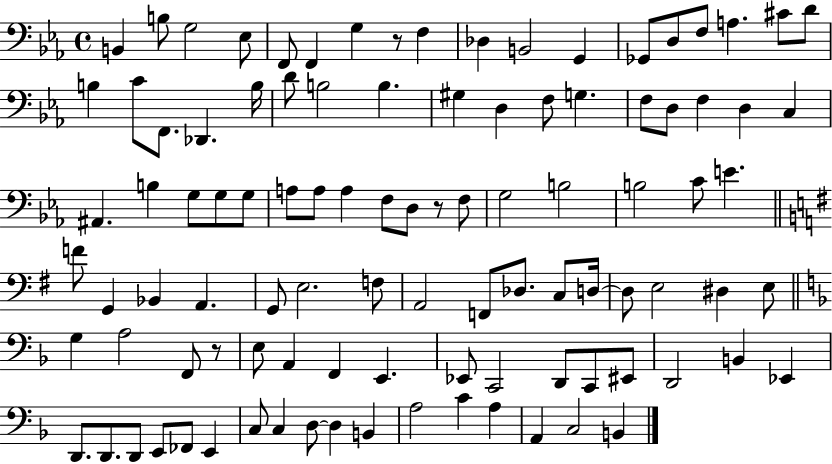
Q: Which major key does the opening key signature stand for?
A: Eb major